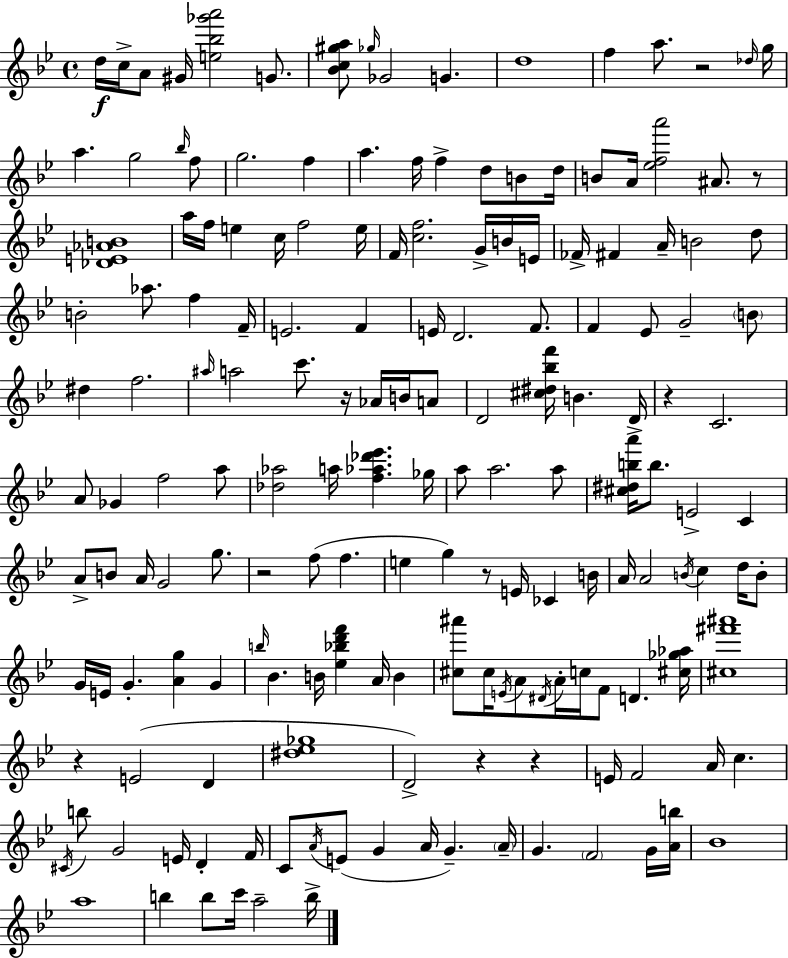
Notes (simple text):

D5/s C5/s A4/e G#4/s [E5,Bb5,Gb6,A6]/h G4/e. [Bb4,C5,G#5,A5]/e {Gb5/s} Gb4/h G4/q. D5/w F5/q A5/e. R/h {Db5/s} G5/s A5/q. G5/h {Bb5/s} F5/e G5/h. F5/q A5/q. F5/s F5/q D5/e B4/e D5/s B4/e A4/s [Eb5,F5,A6]/h A#4/e. R/e [Db4,E4,Ab4,B4]/w A5/s F5/s E5/q C5/s F5/h E5/s F4/s [C5,F5]/h. G4/s B4/s E4/s Fb4/s F#4/q A4/s B4/h D5/e B4/h Ab5/e. F5/q F4/s E4/h. F4/q E4/s D4/h. F4/e. F4/q Eb4/e G4/h B4/e D#5/q F5/h. {A#5/s} A5/h C6/e. R/s Ab4/s B4/s A4/e D4/h [C#5,D#5,Bb5,F6]/s B4/q. D4/s R/q C4/h. A4/e Gb4/q F5/h A5/e [Db5,Ab5]/h A5/s [F5,Ab5,Db6,Eb6]/q. Gb5/s A5/e A5/h. A5/e [C#5,D#5,B5,A6]/s B5/e. E4/h C4/q A4/e B4/e A4/s G4/h G5/e. R/h F5/e F5/q. E5/q G5/q R/e E4/s Cb4/q B4/s A4/s A4/h {B4/s} C5/q D5/s B4/e G4/s E4/s G4/q. [A4,G5]/q G4/q {B5/s} Bb4/q. B4/s [Eb5,Bb5,D6,F6]/q A4/s B4/q [C#5,A#6]/e C#5/s {E4/s} A4/e {D#4/s} A4/s C5/s F4/e D4/q. [C#5,Gb5,Ab5]/s [C#5,F#6,A#6]/w R/q E4/h D4/q [D#5,Eb5,Gb5]/w D4/h R/q R/q E4/s F4/h A4/s C5/q. {C#4/s} B5/e G4/h E4/s D4/q F4/s C4/e {A4/s} E4/e G4/q A4/s G4/q. A4/s G4/q. F4/h G4/s [A4,B5]/s Bb4/w A5/w B5/q B5/e C6/s A5/h B5/s